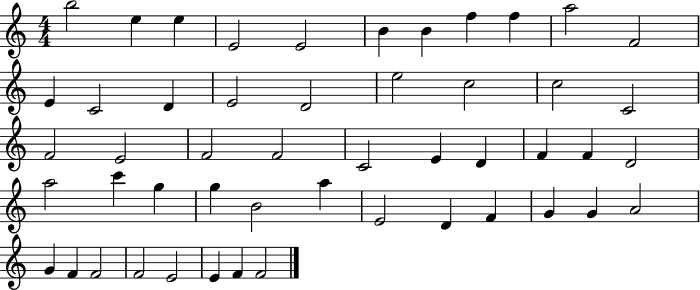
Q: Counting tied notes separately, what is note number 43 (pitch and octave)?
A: G4